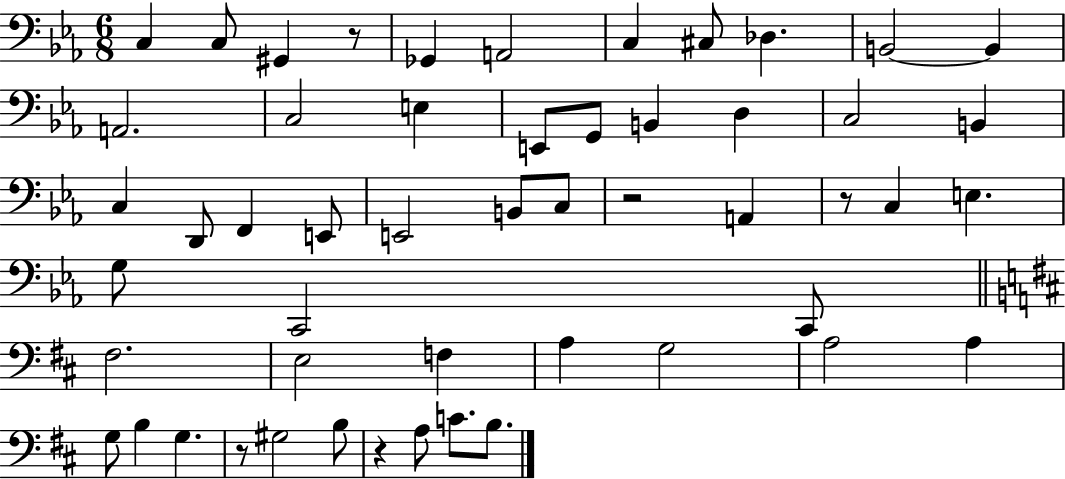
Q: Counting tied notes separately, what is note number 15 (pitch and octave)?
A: G2